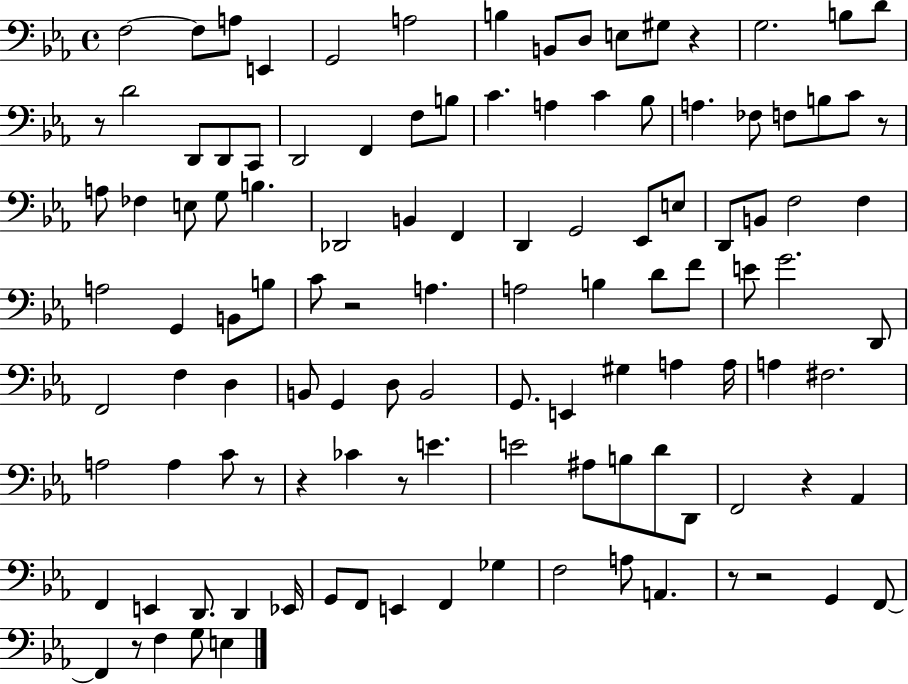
X:1
T:
M:C
L:1/8
K:Eb clef=bass
F,4- F, =A, =E,,2 | G,,4 =A,4 | =B,2 =B,, D, =E, ^G, z2 | G,6 =B, D |
z D4 D,, D,, C,, | D,,4 F,,2 F, =B, | C3 =A,2 C2 B, | =A,3 _F, =F, =B, C z |
=A, _F,2 =E, G, =B,3 | _D,,4 =B,,2 F,,2 | D,,2 G,,4 E,, =E, | D,, =B,, F,4 F,2 |
=A,4 G,,2 =B,, =B, | C z4 =A,3 | =A,4 =B,2 D F | =E G6 D,, |
F,,4 F,2 D,2 | =B,, G,,2 D, =B,,4 | G,,3/2 =E,,2 ^G,2 =A,2 =A,/2 | =A,2 ^F,6 |
=A,4 =A,2 C z | z2 _C2 z =E3 | =E4 ^A, =B, D D,, | F,,4 z2 A,,2 |
F,,2 =E,,2 D,,3/2 D,,2 _E,,/2 | G,, F,, =E,,2 F,,2 _G,2 | F,4 =A, =A,,3 | z z4 G,,2 F,,- |
F,,2 z F,2 G, =E,2 |]